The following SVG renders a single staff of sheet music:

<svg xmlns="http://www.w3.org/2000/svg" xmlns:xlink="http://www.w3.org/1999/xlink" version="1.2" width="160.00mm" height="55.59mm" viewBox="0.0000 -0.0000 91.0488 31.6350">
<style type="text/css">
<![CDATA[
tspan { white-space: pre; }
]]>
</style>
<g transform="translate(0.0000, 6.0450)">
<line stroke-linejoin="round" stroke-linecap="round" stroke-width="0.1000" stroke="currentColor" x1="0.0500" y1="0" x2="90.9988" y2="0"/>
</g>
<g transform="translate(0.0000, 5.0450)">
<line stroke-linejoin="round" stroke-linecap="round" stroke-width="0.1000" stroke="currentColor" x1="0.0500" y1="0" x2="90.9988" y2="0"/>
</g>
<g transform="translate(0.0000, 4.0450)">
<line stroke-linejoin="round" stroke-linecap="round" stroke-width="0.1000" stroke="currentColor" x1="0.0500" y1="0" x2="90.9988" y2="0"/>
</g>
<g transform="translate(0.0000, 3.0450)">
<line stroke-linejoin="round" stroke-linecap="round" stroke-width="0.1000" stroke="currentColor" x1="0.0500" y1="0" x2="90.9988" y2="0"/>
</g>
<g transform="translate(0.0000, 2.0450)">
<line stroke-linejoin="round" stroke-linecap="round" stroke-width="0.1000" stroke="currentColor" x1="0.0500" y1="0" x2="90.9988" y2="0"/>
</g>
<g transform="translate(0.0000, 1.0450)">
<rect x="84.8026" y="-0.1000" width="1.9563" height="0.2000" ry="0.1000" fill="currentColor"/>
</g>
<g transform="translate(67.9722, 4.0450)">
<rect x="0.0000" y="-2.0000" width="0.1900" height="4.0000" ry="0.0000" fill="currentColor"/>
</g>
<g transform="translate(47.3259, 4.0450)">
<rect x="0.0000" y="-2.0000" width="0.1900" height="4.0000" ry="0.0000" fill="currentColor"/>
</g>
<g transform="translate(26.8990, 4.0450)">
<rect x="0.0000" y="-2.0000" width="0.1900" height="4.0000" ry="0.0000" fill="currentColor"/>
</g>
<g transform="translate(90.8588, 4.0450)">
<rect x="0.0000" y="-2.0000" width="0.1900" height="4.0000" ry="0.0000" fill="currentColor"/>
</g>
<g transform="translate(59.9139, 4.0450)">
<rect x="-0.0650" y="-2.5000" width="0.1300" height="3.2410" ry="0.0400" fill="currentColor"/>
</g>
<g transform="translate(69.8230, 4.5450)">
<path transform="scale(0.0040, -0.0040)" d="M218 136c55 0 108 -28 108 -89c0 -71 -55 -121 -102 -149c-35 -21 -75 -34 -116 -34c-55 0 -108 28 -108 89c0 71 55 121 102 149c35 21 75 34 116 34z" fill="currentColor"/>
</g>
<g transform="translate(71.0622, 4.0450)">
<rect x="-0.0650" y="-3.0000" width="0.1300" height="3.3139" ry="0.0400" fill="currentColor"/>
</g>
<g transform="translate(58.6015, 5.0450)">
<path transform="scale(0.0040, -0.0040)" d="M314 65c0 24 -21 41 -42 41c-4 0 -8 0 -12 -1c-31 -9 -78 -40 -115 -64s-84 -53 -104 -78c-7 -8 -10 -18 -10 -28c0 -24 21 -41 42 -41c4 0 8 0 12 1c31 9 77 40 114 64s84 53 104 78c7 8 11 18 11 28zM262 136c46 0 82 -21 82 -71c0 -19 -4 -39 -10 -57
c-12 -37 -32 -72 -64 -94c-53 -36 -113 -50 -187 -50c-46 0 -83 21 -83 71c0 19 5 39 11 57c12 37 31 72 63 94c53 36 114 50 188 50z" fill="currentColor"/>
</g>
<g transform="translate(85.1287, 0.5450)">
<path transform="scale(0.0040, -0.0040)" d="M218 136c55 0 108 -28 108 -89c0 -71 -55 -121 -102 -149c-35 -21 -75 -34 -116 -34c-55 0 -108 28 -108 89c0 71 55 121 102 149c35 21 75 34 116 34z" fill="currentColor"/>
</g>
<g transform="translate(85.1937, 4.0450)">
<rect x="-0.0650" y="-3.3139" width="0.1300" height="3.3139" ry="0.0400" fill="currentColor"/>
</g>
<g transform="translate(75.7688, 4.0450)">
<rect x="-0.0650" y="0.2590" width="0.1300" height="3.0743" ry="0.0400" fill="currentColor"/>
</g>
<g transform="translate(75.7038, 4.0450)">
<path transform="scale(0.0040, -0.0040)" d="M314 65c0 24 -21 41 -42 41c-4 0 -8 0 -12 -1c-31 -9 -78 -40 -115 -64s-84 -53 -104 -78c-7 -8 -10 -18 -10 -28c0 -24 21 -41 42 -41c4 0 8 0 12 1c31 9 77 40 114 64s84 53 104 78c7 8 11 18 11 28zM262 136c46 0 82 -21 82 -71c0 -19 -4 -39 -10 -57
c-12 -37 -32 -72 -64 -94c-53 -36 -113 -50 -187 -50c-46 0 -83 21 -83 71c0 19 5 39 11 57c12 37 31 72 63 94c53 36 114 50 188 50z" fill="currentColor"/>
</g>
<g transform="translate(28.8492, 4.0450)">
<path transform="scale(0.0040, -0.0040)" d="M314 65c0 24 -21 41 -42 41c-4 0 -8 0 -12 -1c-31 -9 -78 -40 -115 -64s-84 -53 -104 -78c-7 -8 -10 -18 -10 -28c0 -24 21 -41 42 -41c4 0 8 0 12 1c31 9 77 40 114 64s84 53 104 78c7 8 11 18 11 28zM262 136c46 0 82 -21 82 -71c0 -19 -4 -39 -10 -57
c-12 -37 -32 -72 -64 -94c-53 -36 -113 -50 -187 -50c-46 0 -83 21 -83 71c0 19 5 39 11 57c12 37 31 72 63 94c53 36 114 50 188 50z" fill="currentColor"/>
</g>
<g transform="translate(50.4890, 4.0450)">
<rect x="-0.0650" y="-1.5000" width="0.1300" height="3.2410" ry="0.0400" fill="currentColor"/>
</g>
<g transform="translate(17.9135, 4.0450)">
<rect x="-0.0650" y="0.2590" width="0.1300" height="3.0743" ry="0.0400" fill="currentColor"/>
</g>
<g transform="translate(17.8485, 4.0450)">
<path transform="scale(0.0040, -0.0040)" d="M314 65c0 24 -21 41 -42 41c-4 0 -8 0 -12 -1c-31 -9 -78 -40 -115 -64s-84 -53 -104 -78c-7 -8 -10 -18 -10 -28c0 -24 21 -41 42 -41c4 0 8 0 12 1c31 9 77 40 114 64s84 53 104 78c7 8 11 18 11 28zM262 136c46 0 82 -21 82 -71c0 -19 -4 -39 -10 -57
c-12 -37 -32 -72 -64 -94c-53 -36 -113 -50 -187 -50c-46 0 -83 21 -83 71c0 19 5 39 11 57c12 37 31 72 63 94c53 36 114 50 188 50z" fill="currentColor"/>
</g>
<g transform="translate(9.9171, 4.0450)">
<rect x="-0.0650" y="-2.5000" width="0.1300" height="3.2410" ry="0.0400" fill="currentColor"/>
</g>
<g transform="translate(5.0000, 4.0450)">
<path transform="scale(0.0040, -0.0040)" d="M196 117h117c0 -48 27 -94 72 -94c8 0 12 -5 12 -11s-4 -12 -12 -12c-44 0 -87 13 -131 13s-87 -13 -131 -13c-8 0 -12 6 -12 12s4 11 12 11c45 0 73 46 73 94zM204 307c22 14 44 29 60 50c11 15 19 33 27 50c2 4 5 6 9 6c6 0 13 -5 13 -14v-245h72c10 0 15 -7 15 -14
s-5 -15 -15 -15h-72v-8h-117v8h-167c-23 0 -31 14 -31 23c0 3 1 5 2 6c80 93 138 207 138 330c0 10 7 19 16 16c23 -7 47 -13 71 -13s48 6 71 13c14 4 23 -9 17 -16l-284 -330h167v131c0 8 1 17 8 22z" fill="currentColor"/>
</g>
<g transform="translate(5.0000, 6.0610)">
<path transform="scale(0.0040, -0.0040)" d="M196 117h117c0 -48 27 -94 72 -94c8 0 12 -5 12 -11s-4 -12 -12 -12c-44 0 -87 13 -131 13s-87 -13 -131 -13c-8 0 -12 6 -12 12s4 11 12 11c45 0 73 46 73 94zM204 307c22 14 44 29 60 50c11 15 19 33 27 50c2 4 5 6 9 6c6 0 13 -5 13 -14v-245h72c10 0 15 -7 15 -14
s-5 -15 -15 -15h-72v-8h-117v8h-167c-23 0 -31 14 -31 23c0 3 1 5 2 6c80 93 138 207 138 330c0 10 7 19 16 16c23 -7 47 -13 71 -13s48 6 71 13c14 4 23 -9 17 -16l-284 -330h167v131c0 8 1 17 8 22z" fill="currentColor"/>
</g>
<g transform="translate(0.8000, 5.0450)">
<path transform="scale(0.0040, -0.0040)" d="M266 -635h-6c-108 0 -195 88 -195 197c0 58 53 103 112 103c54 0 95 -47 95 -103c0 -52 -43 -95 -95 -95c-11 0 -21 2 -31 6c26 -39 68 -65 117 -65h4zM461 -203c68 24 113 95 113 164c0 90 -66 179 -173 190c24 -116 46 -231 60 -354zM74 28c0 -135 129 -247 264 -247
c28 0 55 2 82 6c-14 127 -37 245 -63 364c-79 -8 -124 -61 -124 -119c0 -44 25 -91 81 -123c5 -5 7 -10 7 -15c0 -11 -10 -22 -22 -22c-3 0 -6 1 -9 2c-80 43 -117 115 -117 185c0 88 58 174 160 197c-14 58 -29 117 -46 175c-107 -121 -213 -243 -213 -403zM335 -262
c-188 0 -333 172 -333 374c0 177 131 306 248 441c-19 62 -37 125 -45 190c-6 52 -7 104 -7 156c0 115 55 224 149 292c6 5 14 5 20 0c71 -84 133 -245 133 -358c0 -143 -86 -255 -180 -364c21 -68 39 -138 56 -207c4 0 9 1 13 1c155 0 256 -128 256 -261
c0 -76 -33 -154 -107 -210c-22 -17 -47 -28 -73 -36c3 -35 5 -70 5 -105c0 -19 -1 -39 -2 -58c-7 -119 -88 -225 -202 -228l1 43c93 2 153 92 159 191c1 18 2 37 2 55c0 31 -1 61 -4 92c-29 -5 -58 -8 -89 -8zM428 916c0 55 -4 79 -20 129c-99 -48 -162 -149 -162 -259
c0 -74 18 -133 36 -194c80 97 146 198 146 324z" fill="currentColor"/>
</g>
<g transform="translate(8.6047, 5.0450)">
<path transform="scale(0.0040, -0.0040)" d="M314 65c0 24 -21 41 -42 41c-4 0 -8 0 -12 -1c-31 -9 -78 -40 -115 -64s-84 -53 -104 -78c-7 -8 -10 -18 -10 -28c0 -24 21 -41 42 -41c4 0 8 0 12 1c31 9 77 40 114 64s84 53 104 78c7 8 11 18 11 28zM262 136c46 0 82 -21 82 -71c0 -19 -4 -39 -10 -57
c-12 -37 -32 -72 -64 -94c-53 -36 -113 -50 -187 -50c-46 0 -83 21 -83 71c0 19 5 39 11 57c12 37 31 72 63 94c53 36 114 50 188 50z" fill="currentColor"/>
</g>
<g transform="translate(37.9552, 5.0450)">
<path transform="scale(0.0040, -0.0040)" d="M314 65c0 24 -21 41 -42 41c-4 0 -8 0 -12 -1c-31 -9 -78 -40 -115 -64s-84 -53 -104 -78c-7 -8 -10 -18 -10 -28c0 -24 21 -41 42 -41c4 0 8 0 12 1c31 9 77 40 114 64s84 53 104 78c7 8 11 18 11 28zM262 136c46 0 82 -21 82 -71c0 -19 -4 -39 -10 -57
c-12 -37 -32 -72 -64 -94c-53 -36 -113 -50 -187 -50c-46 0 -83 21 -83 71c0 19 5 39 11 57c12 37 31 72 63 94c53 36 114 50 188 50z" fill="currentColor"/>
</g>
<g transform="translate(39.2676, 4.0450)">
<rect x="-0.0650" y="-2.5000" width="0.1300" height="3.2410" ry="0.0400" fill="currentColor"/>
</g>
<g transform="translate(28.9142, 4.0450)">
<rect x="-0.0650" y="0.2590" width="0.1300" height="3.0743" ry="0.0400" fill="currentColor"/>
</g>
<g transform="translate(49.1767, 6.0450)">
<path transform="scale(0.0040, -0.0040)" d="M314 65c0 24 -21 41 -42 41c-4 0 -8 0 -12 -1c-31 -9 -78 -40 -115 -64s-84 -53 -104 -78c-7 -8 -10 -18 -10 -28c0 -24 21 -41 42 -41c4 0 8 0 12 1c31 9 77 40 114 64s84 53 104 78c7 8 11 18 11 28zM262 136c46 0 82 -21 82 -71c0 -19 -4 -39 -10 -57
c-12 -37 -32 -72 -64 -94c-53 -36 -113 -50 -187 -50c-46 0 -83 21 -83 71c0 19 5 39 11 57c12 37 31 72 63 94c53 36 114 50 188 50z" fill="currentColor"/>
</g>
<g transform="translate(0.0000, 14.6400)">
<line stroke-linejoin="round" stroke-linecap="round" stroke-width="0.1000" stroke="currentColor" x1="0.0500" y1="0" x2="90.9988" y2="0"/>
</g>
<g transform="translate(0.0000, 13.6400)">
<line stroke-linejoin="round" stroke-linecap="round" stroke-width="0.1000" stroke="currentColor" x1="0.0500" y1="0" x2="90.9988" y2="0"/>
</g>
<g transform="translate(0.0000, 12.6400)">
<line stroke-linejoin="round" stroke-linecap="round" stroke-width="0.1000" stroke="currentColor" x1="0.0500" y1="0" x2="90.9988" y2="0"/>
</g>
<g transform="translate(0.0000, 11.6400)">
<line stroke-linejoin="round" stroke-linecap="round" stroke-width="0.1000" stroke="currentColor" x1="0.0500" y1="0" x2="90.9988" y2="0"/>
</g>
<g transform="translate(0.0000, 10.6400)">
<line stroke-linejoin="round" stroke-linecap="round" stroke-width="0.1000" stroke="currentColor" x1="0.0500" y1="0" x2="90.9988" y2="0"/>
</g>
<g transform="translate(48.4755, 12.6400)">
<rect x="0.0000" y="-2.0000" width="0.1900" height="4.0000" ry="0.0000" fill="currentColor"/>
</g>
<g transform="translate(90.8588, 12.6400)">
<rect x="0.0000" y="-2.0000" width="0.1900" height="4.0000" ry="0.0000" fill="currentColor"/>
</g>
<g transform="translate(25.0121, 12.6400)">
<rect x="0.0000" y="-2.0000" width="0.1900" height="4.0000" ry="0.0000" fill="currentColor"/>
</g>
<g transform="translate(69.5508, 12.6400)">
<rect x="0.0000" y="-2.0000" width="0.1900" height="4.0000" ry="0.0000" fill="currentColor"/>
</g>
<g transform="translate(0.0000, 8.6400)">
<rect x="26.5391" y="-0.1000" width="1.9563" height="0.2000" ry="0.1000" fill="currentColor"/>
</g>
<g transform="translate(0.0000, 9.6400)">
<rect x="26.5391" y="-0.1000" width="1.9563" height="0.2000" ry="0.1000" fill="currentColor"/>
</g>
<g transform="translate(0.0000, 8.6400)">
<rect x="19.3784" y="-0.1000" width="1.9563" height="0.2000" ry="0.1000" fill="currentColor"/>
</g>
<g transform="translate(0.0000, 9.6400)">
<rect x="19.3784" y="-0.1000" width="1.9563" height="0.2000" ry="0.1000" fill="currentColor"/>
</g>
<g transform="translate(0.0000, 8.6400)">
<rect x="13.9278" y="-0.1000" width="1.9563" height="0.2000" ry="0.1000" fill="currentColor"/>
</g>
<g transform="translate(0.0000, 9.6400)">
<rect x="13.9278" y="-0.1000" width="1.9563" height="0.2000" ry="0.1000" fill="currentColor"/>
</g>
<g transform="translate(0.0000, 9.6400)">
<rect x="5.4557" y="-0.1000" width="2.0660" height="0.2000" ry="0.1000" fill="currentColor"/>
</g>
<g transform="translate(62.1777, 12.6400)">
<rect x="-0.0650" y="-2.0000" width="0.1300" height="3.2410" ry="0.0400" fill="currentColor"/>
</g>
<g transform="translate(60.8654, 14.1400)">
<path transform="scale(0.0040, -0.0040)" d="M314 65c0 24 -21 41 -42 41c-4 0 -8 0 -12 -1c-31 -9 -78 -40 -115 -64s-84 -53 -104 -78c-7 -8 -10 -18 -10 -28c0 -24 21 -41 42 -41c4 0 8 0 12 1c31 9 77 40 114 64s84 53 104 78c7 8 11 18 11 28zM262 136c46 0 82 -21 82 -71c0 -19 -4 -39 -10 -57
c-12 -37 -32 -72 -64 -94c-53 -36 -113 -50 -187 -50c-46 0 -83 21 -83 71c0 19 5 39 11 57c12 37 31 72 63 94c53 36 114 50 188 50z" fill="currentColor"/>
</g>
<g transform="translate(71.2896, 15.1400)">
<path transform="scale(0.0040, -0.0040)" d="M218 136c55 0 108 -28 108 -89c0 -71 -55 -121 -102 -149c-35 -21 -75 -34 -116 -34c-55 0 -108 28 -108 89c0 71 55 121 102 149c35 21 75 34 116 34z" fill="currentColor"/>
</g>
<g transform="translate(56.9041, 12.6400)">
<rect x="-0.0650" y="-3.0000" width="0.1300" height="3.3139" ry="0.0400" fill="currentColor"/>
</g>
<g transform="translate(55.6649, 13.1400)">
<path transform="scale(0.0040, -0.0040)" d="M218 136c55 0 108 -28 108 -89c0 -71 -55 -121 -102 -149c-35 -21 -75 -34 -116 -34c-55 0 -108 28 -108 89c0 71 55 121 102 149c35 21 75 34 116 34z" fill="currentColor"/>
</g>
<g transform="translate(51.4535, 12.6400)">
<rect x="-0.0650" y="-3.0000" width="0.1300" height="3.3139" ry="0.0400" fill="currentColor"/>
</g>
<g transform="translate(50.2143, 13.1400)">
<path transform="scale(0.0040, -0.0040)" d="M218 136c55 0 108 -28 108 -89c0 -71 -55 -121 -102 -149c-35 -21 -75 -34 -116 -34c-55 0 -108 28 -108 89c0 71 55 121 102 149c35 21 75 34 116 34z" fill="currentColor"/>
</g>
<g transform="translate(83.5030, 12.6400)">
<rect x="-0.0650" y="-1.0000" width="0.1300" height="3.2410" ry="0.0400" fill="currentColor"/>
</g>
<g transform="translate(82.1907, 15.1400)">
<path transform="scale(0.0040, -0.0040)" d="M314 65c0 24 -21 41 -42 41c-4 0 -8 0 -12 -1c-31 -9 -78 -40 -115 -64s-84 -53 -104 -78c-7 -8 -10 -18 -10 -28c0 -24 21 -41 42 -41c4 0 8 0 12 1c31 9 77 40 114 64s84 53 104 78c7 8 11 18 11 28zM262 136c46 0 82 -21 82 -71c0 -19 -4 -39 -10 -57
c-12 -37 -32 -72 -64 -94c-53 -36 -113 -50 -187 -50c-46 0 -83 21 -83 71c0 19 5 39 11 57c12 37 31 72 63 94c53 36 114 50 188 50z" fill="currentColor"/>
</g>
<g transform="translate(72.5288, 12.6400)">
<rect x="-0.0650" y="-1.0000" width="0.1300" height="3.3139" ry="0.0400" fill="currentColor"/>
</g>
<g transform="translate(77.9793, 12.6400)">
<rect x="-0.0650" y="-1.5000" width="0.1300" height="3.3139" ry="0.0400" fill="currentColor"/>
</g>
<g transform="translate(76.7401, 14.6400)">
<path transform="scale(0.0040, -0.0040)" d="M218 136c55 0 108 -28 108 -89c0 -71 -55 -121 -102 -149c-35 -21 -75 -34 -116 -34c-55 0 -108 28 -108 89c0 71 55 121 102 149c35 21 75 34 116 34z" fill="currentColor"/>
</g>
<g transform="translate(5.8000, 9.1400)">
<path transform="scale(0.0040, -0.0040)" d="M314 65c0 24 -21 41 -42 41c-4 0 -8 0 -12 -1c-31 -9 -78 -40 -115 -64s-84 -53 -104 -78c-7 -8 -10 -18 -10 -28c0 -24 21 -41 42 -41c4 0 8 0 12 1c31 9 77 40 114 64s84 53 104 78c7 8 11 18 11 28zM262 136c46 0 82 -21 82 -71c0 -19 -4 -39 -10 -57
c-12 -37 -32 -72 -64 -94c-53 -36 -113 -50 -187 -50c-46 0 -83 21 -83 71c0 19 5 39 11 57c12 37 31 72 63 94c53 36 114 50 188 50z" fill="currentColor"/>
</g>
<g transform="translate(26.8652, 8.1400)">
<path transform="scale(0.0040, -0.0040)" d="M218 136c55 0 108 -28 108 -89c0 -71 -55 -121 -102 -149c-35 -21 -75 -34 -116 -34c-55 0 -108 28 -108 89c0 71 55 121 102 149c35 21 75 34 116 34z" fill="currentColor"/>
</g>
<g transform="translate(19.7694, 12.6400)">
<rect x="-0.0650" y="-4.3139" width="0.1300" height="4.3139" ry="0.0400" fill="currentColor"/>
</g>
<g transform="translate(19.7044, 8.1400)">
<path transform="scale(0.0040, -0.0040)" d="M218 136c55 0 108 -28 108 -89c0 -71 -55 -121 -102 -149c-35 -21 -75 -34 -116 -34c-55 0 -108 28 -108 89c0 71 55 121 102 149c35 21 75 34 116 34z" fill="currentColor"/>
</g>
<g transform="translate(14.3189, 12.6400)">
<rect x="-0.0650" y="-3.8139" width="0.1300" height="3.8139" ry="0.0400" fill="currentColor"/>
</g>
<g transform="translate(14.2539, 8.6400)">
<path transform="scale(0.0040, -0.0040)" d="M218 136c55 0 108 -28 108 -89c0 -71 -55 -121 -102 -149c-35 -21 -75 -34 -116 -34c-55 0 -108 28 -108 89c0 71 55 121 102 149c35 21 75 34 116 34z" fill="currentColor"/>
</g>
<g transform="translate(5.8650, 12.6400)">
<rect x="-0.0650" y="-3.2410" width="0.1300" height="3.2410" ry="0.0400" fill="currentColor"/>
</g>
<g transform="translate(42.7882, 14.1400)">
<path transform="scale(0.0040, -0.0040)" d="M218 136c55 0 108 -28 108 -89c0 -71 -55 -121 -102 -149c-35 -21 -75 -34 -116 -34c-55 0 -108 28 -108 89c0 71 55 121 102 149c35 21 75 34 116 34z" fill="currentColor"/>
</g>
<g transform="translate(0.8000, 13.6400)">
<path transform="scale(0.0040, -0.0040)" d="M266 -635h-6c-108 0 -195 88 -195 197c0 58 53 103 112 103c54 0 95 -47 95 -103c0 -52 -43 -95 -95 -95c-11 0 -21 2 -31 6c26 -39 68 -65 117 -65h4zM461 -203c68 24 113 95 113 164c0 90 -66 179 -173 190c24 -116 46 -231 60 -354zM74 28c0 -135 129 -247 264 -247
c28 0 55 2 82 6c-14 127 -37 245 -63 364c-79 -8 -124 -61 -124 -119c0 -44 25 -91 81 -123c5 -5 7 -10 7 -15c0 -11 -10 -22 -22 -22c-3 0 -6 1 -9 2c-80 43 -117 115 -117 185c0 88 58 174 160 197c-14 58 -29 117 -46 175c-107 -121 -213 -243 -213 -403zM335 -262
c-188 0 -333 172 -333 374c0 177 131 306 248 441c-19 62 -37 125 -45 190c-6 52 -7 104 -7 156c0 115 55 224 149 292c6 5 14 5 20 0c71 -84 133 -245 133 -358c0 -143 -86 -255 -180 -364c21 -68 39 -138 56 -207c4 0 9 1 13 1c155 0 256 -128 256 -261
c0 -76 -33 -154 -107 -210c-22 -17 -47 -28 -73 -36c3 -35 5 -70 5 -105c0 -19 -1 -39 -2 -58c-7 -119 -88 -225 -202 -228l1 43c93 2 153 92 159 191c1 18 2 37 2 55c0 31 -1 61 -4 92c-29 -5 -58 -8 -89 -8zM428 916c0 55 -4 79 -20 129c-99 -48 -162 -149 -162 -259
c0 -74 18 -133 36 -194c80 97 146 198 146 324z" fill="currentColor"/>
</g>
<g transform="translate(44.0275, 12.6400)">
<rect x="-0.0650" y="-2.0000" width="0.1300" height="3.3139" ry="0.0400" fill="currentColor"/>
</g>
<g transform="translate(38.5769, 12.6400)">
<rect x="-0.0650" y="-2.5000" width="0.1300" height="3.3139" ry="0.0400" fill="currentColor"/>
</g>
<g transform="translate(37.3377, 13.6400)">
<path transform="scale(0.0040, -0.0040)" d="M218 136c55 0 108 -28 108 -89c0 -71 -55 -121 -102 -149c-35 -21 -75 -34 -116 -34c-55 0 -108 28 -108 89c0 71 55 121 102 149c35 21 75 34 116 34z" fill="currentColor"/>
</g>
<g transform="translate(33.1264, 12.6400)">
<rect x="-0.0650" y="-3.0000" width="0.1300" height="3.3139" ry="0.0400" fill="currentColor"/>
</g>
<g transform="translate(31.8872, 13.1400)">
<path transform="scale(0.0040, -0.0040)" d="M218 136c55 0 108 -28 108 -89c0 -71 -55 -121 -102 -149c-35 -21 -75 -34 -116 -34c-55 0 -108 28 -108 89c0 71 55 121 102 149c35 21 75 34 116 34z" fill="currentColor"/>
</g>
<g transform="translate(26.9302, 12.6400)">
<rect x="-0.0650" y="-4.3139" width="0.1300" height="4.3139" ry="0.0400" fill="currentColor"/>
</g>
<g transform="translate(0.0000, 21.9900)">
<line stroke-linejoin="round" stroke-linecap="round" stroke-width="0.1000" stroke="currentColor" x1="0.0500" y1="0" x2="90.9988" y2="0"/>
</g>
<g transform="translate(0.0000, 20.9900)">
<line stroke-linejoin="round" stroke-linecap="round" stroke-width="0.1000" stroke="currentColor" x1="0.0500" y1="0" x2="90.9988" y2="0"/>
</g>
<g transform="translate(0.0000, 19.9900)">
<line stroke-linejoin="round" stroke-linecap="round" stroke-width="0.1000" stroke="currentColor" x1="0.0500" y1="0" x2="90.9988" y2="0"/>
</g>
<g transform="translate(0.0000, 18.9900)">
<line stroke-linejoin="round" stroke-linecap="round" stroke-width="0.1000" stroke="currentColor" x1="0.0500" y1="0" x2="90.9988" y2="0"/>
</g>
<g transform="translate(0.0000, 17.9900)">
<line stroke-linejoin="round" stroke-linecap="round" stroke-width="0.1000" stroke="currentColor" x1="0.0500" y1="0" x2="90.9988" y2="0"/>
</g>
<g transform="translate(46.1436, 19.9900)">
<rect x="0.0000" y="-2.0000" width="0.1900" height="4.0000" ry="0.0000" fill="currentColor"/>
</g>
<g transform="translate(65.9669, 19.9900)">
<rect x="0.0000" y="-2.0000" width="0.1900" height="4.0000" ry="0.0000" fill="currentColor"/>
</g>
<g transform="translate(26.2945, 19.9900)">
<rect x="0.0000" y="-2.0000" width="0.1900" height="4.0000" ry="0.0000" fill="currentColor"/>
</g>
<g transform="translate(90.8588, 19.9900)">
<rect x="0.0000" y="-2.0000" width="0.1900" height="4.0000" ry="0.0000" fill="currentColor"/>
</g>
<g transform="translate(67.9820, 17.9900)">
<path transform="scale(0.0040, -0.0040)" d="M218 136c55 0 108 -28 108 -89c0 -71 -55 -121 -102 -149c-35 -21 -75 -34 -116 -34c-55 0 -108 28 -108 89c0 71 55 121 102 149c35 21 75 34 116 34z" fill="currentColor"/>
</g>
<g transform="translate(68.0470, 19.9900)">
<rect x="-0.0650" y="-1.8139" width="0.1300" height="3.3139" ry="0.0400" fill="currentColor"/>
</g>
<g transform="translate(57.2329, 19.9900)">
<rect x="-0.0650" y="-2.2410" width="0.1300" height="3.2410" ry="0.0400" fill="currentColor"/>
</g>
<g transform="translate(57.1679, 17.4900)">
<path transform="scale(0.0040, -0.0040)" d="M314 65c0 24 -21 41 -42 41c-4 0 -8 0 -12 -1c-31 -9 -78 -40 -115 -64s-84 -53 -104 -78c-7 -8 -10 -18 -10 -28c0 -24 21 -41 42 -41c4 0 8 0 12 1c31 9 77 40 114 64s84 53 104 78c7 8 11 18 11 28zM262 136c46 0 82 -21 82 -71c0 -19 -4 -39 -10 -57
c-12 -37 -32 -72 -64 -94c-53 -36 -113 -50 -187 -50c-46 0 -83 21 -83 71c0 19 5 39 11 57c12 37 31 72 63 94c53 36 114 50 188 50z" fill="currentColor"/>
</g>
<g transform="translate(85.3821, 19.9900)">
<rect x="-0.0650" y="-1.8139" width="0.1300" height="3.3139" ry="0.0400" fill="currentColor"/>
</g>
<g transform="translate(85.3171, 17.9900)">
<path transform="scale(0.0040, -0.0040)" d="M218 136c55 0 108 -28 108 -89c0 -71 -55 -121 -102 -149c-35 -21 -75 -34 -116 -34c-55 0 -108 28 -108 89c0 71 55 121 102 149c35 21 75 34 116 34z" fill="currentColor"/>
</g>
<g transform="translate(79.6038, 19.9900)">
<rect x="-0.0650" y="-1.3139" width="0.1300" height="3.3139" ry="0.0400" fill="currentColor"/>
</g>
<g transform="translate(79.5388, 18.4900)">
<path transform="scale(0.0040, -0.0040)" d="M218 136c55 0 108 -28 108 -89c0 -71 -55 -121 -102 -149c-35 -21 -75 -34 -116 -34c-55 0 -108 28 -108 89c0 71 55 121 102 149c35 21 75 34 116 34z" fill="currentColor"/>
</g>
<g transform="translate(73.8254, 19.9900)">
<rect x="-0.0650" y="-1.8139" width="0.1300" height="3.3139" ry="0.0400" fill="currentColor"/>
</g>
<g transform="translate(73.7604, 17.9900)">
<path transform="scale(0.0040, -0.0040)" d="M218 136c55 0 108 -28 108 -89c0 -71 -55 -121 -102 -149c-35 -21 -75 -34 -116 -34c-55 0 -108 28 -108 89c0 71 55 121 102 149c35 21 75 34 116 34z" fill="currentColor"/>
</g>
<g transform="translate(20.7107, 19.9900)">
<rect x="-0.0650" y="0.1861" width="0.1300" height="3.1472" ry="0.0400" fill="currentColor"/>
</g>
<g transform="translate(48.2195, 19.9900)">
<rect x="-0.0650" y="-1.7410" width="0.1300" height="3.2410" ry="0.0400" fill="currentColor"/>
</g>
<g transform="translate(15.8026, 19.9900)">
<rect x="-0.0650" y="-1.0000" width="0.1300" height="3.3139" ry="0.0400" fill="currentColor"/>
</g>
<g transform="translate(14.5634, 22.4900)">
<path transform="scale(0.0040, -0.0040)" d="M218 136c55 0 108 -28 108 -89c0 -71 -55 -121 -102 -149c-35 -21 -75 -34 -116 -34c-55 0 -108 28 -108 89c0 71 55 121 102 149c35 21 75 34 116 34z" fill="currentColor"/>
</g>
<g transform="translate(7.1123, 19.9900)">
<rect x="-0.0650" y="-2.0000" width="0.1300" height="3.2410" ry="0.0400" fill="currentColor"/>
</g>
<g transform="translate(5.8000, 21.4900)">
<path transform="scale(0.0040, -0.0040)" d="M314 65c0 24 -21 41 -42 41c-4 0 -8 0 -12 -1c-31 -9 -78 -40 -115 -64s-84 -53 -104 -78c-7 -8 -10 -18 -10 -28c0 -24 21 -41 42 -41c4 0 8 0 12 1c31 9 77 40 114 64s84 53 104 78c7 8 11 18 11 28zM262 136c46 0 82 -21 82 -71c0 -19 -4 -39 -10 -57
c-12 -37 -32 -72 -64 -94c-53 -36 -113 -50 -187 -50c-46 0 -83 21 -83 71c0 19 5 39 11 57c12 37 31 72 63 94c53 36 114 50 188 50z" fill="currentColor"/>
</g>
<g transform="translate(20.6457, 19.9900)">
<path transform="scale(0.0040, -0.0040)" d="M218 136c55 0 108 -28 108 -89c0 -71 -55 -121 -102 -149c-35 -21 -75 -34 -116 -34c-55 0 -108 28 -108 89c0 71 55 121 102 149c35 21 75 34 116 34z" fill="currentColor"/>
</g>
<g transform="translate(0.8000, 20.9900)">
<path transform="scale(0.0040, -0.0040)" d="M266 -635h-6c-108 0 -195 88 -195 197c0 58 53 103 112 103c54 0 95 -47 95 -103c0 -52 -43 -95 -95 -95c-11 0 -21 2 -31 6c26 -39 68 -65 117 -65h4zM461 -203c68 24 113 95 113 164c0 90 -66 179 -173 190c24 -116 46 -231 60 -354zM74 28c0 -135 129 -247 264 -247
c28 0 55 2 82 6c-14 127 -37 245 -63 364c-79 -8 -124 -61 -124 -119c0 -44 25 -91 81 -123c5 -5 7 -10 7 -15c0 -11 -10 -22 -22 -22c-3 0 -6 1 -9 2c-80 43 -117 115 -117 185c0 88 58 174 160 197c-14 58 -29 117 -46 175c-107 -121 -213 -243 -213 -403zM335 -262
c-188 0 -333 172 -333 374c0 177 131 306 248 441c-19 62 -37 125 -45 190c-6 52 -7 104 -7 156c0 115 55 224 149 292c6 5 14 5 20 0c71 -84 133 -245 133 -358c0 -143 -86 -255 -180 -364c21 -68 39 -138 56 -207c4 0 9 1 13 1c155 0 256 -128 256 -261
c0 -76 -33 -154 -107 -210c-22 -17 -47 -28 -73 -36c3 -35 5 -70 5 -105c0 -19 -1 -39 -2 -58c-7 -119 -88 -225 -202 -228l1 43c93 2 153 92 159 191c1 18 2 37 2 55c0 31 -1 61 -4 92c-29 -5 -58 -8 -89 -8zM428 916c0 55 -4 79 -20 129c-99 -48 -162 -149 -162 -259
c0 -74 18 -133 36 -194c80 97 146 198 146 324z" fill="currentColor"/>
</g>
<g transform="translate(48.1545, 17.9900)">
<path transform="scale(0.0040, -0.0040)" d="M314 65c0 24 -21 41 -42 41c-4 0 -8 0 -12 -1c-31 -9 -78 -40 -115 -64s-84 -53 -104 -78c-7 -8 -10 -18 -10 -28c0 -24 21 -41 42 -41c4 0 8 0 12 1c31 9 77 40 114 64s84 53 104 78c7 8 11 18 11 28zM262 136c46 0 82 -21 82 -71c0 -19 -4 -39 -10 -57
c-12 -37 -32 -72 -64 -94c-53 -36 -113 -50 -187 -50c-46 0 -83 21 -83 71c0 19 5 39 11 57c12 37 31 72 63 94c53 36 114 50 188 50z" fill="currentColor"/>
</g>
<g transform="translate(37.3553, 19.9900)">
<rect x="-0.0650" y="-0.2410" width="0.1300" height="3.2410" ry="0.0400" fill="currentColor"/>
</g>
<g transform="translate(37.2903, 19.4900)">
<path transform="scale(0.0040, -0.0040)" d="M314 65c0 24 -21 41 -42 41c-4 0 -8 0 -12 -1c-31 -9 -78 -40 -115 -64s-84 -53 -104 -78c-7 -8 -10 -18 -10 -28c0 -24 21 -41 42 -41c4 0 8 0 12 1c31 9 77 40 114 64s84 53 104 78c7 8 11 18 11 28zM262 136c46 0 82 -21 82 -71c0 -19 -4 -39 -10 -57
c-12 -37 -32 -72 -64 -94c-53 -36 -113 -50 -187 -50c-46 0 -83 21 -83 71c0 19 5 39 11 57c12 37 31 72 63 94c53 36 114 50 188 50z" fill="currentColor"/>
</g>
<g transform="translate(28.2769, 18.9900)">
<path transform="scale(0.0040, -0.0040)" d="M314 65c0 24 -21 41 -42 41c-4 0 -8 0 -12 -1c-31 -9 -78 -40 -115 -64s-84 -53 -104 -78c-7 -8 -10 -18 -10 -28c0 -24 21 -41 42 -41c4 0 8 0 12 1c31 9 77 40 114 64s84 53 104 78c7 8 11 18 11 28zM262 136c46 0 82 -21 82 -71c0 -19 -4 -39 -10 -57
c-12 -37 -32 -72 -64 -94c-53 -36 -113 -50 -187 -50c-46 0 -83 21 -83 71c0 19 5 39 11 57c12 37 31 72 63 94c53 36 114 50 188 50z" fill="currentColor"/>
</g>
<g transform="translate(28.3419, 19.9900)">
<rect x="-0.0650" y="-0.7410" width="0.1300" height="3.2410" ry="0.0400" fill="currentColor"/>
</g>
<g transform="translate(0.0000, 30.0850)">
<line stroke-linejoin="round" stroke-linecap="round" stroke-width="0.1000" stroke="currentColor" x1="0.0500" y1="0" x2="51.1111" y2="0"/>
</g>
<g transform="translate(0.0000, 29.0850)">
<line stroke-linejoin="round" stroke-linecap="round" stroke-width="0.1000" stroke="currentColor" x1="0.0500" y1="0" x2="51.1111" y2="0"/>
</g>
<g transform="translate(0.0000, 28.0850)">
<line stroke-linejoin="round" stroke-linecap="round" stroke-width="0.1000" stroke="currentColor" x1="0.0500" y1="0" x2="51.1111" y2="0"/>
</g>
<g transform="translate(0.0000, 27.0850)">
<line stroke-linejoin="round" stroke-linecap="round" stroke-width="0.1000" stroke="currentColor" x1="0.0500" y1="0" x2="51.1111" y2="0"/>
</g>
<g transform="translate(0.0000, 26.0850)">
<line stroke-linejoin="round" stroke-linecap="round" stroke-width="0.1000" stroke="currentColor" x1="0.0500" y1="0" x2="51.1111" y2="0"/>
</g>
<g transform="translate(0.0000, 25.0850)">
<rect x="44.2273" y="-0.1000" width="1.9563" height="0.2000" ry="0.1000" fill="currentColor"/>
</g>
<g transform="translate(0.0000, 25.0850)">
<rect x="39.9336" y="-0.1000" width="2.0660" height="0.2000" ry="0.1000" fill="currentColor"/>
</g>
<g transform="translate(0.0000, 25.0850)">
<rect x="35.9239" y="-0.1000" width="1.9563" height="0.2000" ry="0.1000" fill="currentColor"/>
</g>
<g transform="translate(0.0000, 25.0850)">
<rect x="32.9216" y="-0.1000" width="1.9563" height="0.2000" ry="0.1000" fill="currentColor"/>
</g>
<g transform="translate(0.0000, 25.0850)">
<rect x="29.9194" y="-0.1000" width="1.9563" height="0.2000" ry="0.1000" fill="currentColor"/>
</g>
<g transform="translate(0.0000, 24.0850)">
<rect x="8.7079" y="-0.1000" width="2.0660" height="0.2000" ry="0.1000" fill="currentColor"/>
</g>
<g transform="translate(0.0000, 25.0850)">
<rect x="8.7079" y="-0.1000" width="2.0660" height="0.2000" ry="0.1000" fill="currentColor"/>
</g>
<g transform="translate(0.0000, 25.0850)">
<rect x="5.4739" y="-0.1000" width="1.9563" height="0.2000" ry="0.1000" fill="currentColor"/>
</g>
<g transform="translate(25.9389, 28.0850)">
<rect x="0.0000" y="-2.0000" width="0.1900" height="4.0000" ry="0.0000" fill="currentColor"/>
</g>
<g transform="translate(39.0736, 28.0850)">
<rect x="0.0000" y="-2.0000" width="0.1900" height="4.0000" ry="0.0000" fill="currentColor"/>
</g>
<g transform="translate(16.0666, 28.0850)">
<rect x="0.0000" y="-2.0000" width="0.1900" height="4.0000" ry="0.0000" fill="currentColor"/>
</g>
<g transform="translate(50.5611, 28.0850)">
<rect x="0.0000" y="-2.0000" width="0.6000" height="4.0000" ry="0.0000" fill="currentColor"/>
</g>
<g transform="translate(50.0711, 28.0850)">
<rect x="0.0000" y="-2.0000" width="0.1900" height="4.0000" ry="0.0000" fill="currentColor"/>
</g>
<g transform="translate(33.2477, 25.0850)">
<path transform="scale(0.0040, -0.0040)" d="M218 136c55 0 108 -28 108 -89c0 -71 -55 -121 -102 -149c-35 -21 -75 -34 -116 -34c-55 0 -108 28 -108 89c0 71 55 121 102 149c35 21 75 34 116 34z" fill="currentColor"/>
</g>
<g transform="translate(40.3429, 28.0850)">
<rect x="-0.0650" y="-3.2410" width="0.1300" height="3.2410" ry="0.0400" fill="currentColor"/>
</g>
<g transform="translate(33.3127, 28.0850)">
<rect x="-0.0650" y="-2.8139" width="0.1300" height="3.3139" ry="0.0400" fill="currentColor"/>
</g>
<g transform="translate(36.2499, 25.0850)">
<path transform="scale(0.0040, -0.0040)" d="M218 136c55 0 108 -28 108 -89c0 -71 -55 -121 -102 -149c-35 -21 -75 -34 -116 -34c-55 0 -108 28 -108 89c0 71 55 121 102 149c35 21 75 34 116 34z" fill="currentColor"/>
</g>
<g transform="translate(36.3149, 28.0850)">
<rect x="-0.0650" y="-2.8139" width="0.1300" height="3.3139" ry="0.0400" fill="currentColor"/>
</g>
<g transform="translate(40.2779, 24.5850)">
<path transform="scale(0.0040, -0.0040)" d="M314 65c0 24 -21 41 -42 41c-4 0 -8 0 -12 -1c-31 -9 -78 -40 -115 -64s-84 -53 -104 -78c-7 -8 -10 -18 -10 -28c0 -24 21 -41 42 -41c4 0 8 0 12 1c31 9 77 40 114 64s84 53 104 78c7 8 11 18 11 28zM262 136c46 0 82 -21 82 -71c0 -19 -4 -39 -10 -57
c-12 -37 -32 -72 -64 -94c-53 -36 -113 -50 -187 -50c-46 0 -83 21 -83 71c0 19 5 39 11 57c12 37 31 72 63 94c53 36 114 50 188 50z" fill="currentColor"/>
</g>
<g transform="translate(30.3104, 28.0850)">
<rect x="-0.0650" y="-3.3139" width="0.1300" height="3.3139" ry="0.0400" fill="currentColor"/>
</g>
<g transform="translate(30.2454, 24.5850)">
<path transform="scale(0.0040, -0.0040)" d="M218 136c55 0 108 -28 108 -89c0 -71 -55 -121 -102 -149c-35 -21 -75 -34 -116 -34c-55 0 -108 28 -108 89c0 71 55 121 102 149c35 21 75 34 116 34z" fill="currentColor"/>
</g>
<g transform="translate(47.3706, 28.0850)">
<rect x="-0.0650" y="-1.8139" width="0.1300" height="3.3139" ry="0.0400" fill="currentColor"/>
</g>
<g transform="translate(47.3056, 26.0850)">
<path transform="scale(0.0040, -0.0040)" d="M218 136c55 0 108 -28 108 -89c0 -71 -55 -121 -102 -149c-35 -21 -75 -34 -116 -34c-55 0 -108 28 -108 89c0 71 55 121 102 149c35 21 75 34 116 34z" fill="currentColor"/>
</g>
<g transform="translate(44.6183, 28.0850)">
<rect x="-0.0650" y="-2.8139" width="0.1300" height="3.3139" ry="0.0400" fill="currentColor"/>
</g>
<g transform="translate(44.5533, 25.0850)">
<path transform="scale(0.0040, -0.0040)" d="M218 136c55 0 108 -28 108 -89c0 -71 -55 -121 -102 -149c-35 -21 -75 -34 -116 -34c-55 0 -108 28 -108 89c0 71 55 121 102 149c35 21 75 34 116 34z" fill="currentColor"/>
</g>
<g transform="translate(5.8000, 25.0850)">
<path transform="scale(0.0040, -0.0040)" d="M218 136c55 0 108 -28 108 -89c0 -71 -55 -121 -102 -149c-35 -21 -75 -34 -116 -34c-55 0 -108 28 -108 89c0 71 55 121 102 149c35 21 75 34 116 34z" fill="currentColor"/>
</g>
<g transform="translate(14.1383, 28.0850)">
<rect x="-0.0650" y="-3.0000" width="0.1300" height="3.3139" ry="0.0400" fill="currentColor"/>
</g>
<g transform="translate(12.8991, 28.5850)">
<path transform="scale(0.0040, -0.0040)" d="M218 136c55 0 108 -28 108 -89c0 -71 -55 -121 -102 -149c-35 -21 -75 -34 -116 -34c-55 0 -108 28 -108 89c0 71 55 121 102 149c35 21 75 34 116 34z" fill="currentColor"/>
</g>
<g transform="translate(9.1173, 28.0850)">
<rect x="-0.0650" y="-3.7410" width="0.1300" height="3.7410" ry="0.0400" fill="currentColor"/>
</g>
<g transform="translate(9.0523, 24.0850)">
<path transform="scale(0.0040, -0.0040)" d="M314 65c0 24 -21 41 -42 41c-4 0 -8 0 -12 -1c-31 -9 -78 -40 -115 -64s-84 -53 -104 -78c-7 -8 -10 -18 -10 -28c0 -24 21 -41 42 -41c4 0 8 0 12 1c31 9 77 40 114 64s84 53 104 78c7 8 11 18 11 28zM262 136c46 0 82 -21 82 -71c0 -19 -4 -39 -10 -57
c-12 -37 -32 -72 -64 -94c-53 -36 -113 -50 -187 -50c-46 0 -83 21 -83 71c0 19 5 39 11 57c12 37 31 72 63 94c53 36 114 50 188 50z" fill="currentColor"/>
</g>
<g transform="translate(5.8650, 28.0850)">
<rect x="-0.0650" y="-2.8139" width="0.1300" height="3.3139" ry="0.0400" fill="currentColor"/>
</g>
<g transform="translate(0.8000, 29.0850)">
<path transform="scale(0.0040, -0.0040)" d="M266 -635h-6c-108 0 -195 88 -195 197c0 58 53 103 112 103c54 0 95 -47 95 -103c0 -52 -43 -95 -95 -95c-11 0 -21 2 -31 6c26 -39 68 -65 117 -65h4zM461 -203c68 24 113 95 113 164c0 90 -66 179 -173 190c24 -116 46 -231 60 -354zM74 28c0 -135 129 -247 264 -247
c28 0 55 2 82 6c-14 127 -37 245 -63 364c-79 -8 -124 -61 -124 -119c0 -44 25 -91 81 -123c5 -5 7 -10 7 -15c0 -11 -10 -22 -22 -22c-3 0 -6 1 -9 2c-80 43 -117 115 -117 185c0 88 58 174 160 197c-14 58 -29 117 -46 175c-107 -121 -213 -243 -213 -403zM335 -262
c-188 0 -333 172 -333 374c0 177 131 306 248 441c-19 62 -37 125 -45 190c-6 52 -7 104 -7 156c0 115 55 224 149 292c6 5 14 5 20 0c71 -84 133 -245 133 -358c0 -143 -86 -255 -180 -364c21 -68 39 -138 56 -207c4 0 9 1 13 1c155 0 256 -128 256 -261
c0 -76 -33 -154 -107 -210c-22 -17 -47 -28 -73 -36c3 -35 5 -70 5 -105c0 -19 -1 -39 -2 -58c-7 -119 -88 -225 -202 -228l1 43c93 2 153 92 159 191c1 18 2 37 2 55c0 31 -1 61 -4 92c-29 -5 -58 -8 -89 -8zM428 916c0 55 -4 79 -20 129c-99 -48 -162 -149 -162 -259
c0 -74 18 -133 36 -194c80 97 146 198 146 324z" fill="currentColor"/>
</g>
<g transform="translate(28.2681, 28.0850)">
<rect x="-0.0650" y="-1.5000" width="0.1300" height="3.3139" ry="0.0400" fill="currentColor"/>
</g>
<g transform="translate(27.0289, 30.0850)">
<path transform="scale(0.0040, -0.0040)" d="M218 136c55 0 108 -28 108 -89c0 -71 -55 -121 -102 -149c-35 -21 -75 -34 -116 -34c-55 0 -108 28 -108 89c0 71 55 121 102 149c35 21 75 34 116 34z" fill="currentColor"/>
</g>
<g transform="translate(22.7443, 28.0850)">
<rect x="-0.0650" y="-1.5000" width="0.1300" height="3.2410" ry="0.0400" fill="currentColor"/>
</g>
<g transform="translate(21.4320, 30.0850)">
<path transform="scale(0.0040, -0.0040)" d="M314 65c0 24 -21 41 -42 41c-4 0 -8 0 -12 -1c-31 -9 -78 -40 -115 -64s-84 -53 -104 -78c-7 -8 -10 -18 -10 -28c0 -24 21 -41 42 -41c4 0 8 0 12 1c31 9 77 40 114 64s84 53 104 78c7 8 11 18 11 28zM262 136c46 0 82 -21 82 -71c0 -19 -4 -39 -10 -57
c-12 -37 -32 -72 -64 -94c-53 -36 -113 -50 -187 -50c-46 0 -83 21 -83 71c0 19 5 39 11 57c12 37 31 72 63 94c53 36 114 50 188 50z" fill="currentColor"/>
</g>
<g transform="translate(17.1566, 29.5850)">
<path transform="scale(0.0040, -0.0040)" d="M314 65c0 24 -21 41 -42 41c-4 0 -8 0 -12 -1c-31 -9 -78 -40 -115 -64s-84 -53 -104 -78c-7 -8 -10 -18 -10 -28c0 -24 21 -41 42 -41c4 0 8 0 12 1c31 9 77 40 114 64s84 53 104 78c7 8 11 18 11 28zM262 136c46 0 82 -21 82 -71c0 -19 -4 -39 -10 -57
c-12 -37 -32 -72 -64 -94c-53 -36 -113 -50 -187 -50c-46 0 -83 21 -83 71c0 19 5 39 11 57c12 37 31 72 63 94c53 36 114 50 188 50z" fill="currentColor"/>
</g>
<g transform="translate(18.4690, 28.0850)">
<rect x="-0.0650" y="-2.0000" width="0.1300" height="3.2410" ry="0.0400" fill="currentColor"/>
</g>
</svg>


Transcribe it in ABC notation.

X:1
T:
M:4/4
L:1/8
K:C
G4 B4 | B4 G4 | E4 G4 | A2 B4 b2 |
b4 c'2 d'2 | d'2 A2 G2 F2 | A2 A2 F4 | D2 E2 D4 |
F4 D2 B2 | d4 c4 | f4 g4 | f2 f2 e2 f2 |
a2 c'4 A2 | F4 E4 | E2 b2 a2 a2 | b4 a2 f2 |]